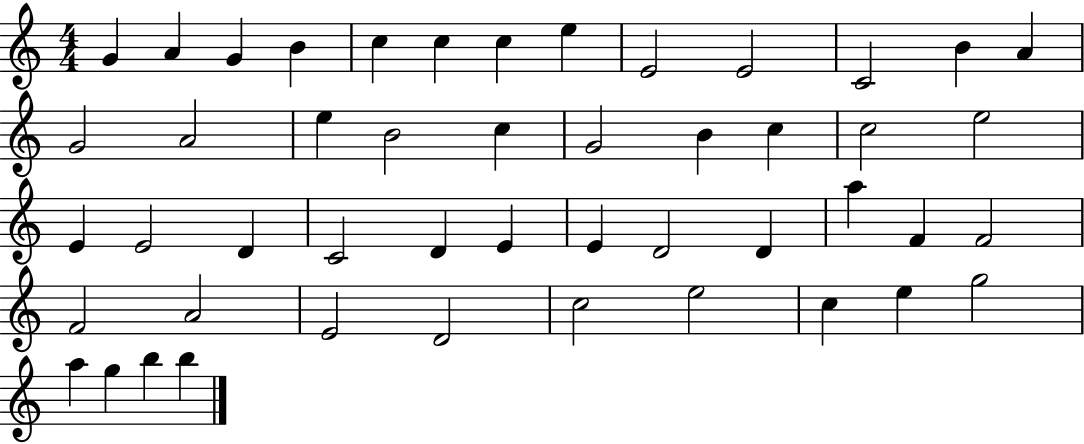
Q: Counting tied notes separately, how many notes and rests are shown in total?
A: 48